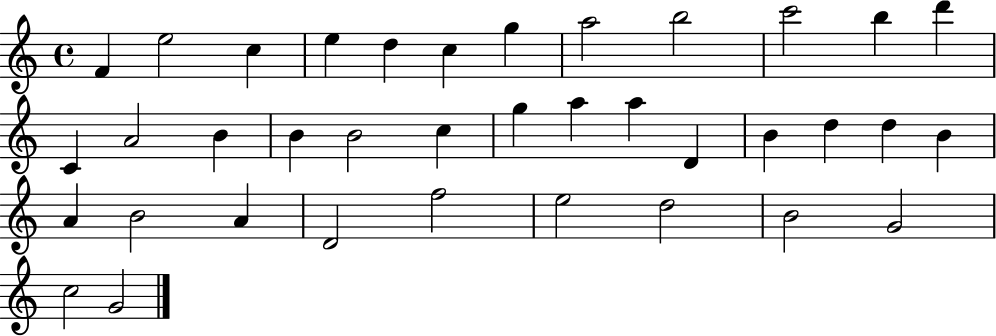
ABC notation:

X:1
T:
M:C
L:1/8
K:C
F2 e4 c2 | e2 d2 c2 g2 | a4 b4 | c'4 b2 d'2 |
C2 A4 B2 | B2 B4 c2 | g2 a2 a2 D2 | B2 d2 d2 B2 |
A2 B4 A2 | D4 f4 | e4 d4 | B4 G4 |
c4 G4 |]